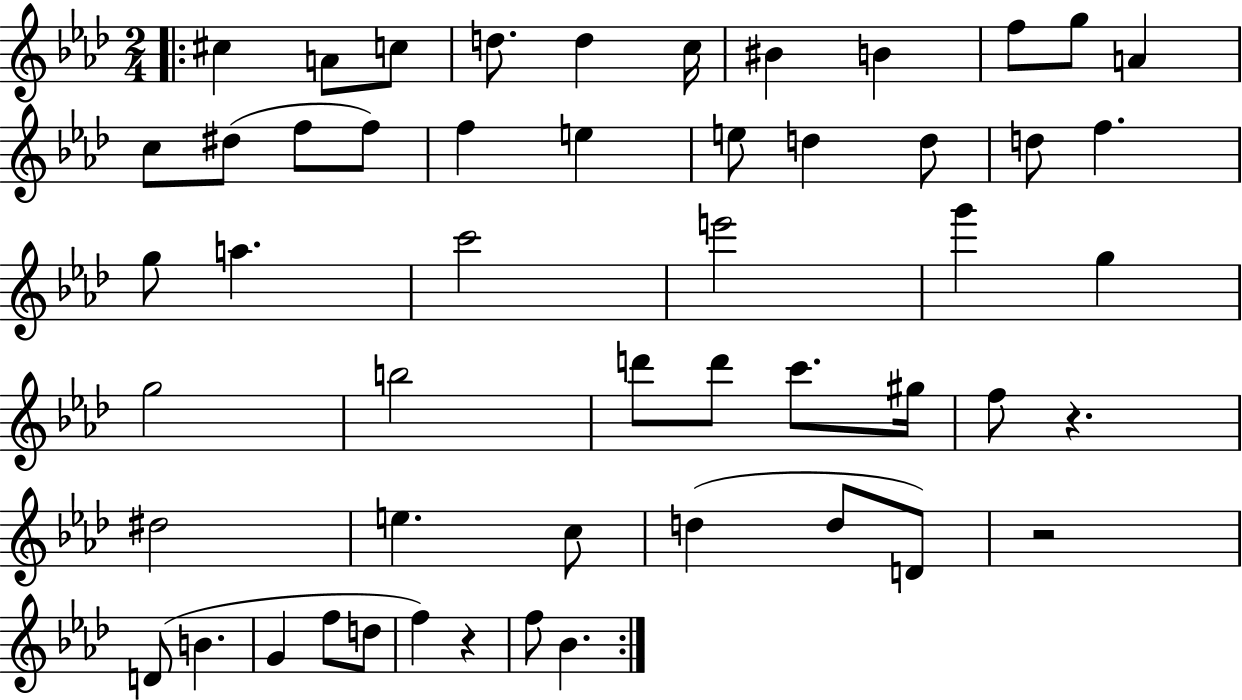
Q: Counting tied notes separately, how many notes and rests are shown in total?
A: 52